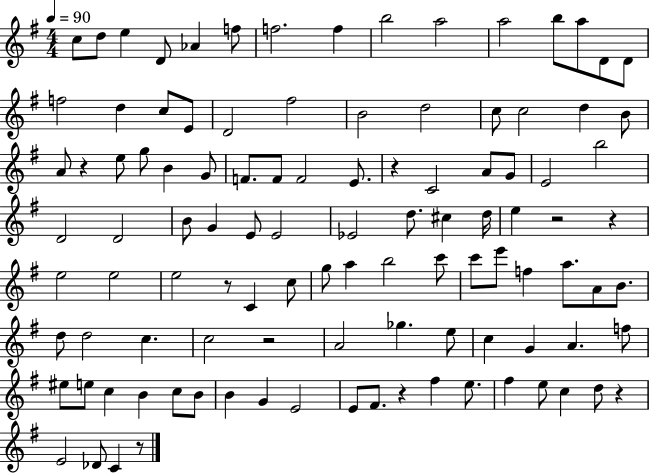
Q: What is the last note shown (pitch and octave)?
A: C4